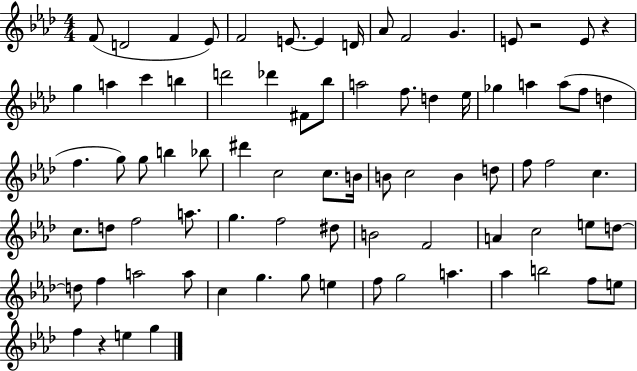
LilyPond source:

{
  \clef treble
  \numericTimeSignature
  \time 4/4
  \key aes \major
  f'8( d'2 f'4 ees'8) | f'2 e'8.~ e'4 d'16 | aes'8 f'2 g'4. | e'8 r2 e'8 r4 | \break g''4 a''4 c'''4 b''4 | d'''2 des'''4 fis'8 bes''8 | a''2 f''8. d''4 ees''16 | ges''4 a''4 a''8( f''8 d''4 | \break f''4. g''8) g''8 b''4 bes''8 | dis'''4 c''2 c''8. b'16 | b'8 c''2 b'4 d''8 | f''8 f''2 c''4. | \break c''8. d''8 f''2 a''8. | g''4. f''2 dis''8 | b'2 f'2 | a'4 c''2 e''8 d''8~ | \break d''8 f''4 a''2 a''8 | c''4 g''4. g''8 e''4 | f''8 g''2 a''4. | aes''4 b''2 f''8 e''8 | \break f''4 r4 e''4 g''4 | \bar "|."
}